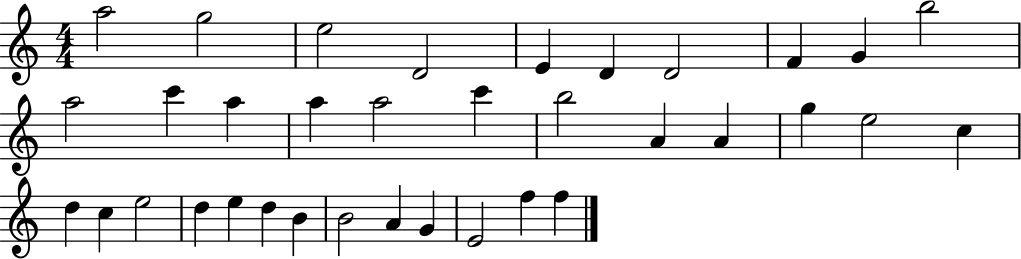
{
  \clef treble
  \numericTimeSignature
  \time 4/4
  \key c \major
  a''2 g''2 | e''2 d'2 | e'4 d'4 d'2 | f'4 g'4 b''2 | \break a''2 c'''4 a''4 | a''4 a''2 c'''4 | b''2 a'4 a'4 | g''4 e''2 c''4 | \break d''4 c''4 e''2 | d''4 e''4 d''4 b'4 | b'2 a'4 g'4 | e'2 f''4 f''4 | \break \bar "|."
}